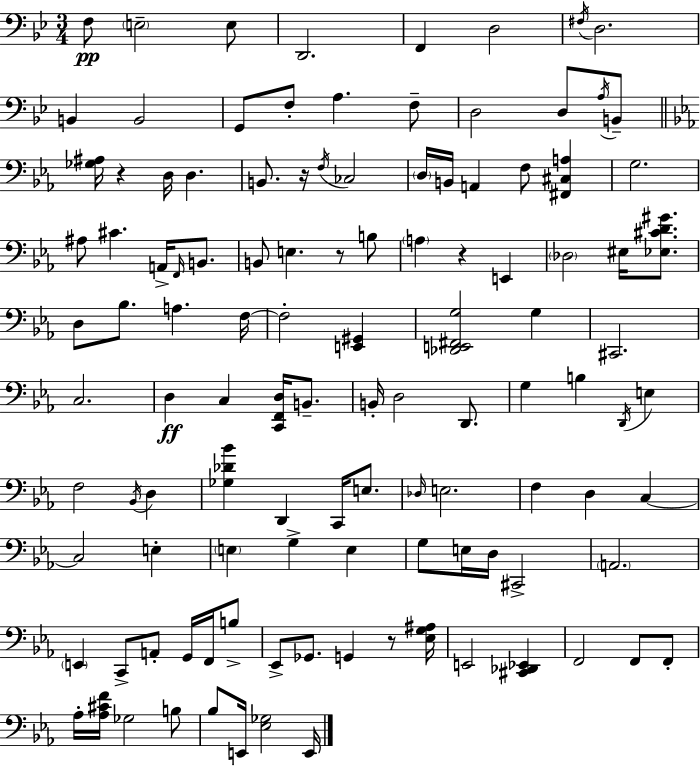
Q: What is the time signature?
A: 3/4